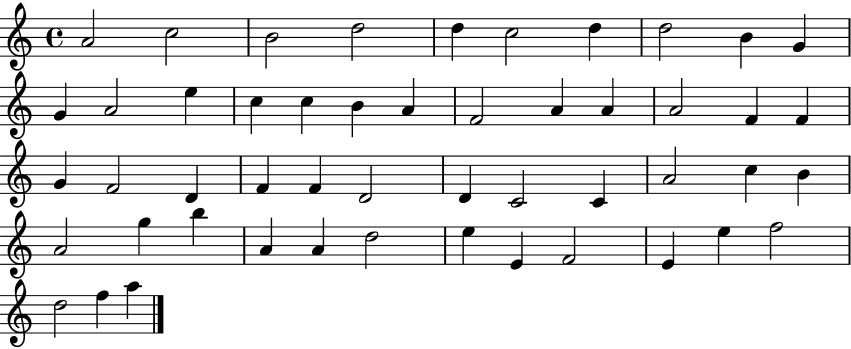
{
  \clef treble
  \time 4/4
  \defaultTimeSignature
  \key c \major
  a'2 c''2 | b'2 d''2 | d''4 c''2 d''4 | d''2 b'4 g'4 | \break g'4 a'2 e''4 | c''4 c''4 b'4 a'4 | f'2 a'4 a'4 | a'2 f'4 f'4 | \break g'4 f'2 d'4 | f'4 f'4 d'2 | d'4 c'2 c'4 | a'2 c''4 b'4 | \break a'2 g''4 b''4 | a'4 a'4 d''2 | e''4 e'4 f'2 | e'4 e''4 f''2 | \break d''2 f''4 a''4 | \bar "|."
}